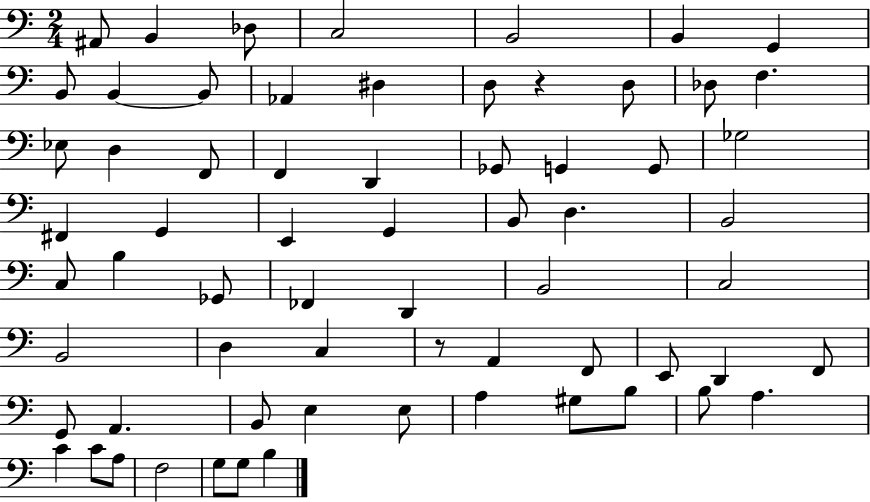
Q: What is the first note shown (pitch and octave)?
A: A#2